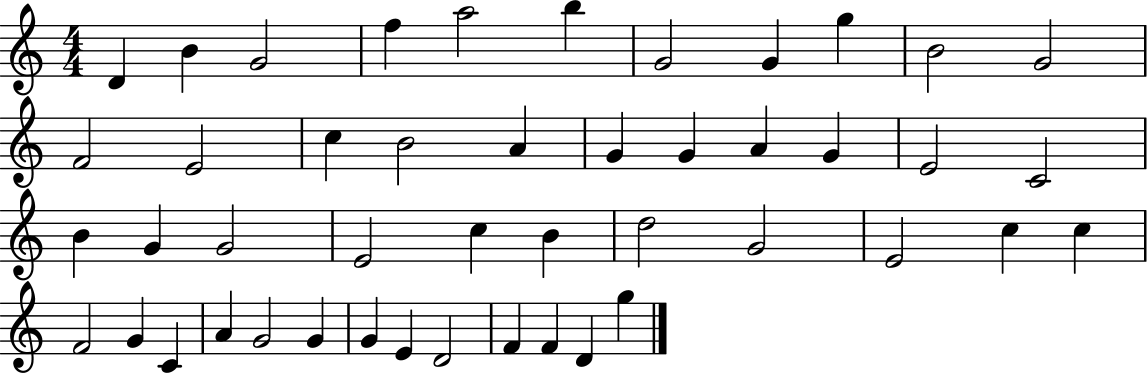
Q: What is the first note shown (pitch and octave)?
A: D4